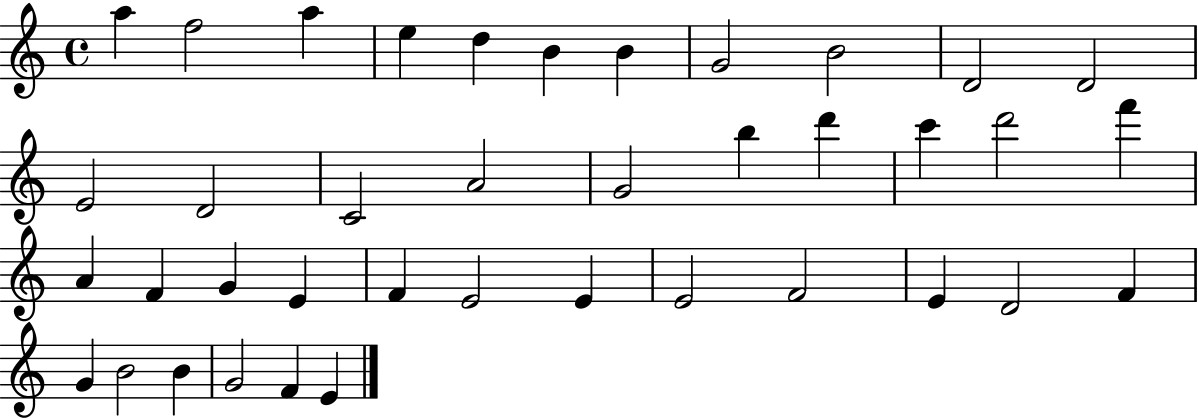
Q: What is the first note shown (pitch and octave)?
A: A5